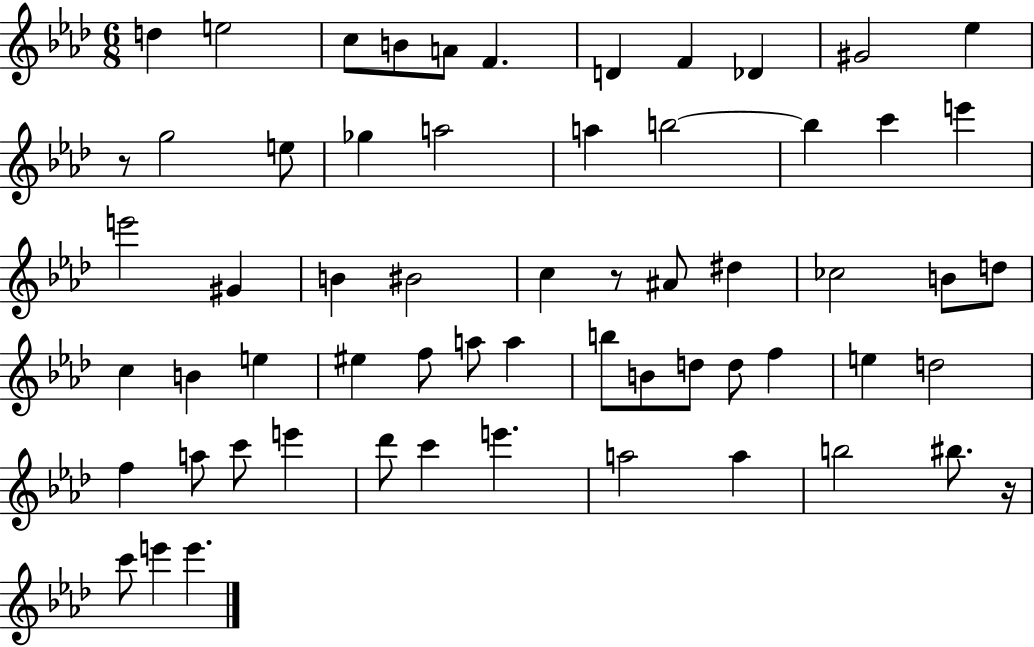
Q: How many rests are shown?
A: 3